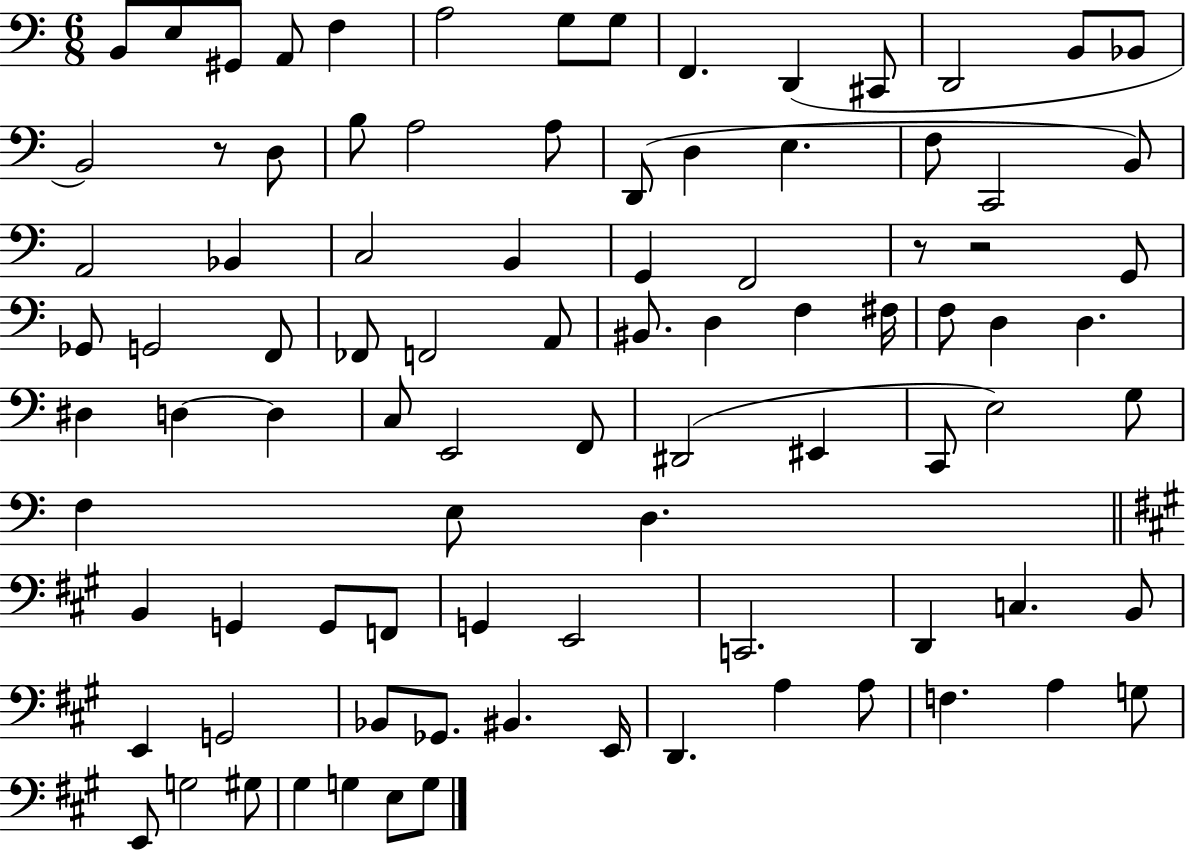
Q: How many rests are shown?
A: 3